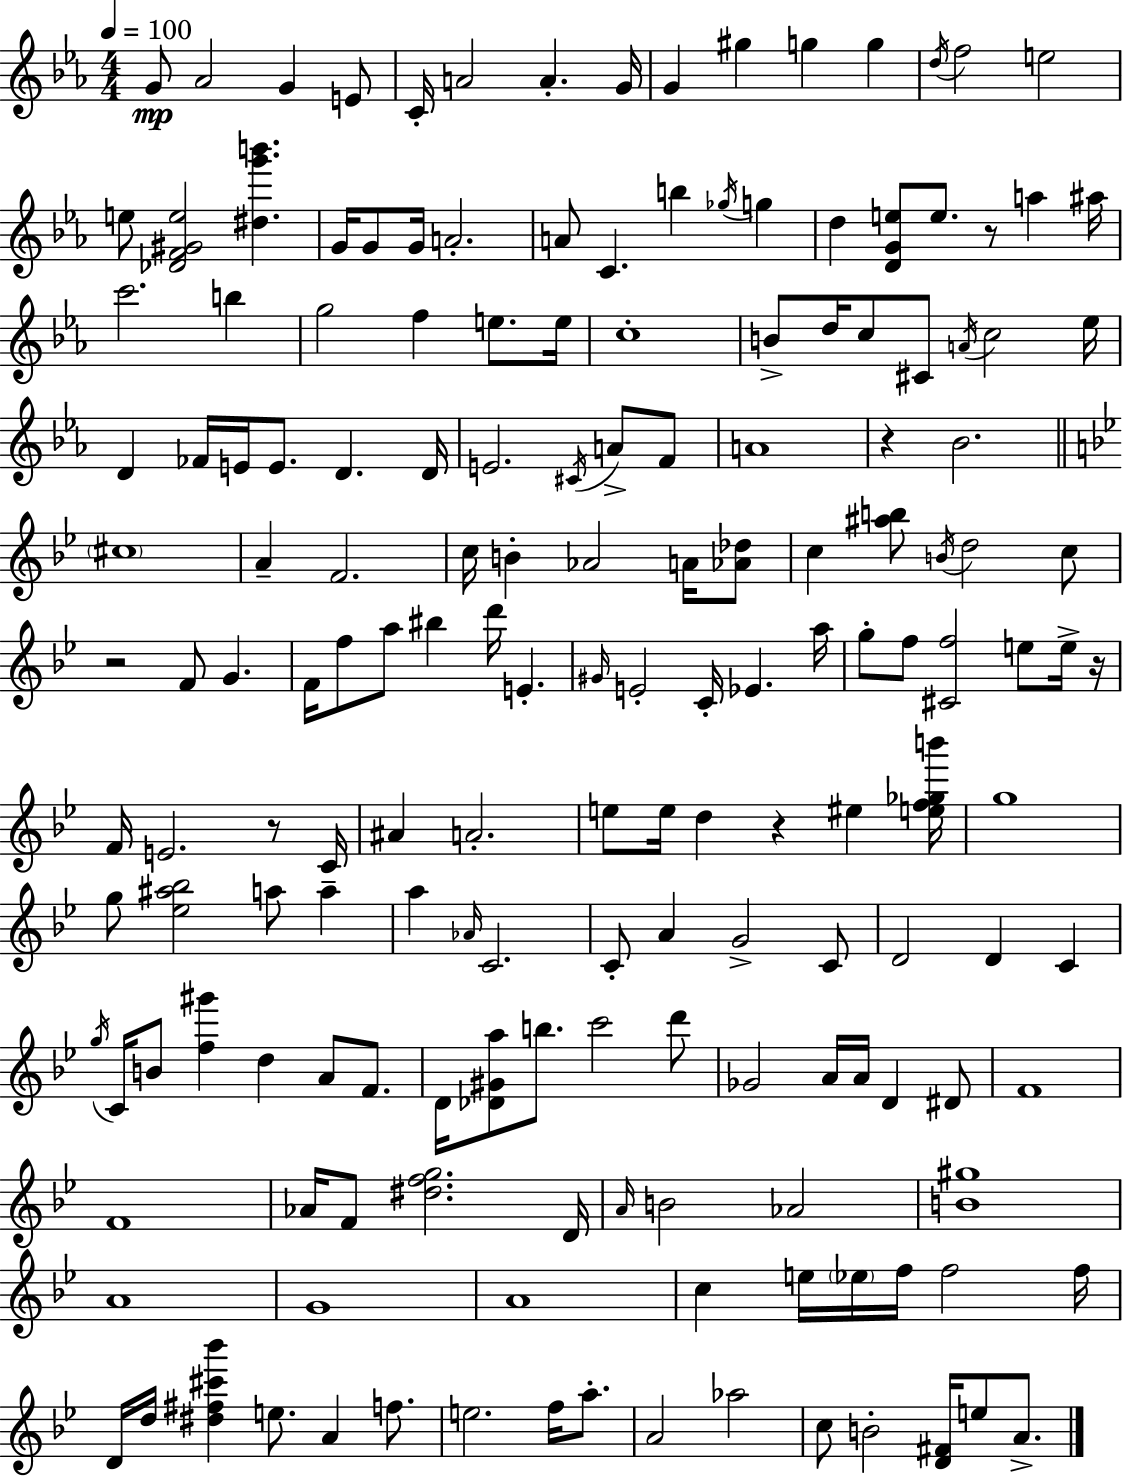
X:1
T:
M:4/4
L:1/8
Q:1/4=100
K:Eb
!mp!G A4 G2 =E | .C/2 =A4 .=A3 G/2 | G2 ^g2 =g2 =g2 | {/d/2} f4 =e4 |
=e [_DF^G=e]4 [^d=g'=b']3 | G/2 G G/2 .=A6 | =A C3 =b2 {/_g/2} =g2 | d2 [DG=e] =e3/2 z =a2 ^a/2 |
c'6 =b2 | g4 f2 =e3/2 =e/2 | .c8 | !accent!=B d/2 c ^C {/=A/2} =c4 e/2 |
D2 _F/2 =E/2 =E3/2 D3 D/2 | =E6 {/^C/2} !accent!=A F | =A8 | z2 B6 ||
K:Bb
^c8 | !tenuto!A2 F6 | c/2 .=B2 _A4 =A/2 [_A_d] | c2 [^a=b] {/=B/2} d4 c |
z4 F G3 | F/2 f a ^b2 d'/2 .=E3 | {^G/2} .=E4 .C/2 _E3 a/2 | .g f [^Cf]4 =e !accent!=e/2 z/2 |
F/2 =E6 z C/2 | ^A2 .=A6 | =e =e/2 d2 z2 ^e2 [=ef_g=b']/2 | g8 |
g [e^ab]4 =a !tenuto!=a2 | a2 {_A/2} C6 | .C A2 !accent!G4 C | D4 D2 C2 |
{/g/2} C/2 =B [f^g']2 d2 A F3/2 | D/2 [_D^Ga] =b3/2 c'4 =d' | _G4 A/2 A/2 D2 ^D | F8 |
F8 | _A/2 F [^dfg]6 =D/2 | {A/2} =B4 _A4 | [=B^g]8 |
A8 | G8 | A8 | c2 =e/2 _e/2 f/2 f4 f/2 |
D/2 d/2 [^d^f^c'b']2 =e3/2 A2 =f3/2 | =e6 f/2 .a3/2 | A4 _a4 | c .=B4 [D^F]/2 =e !accent!A3/2 |]